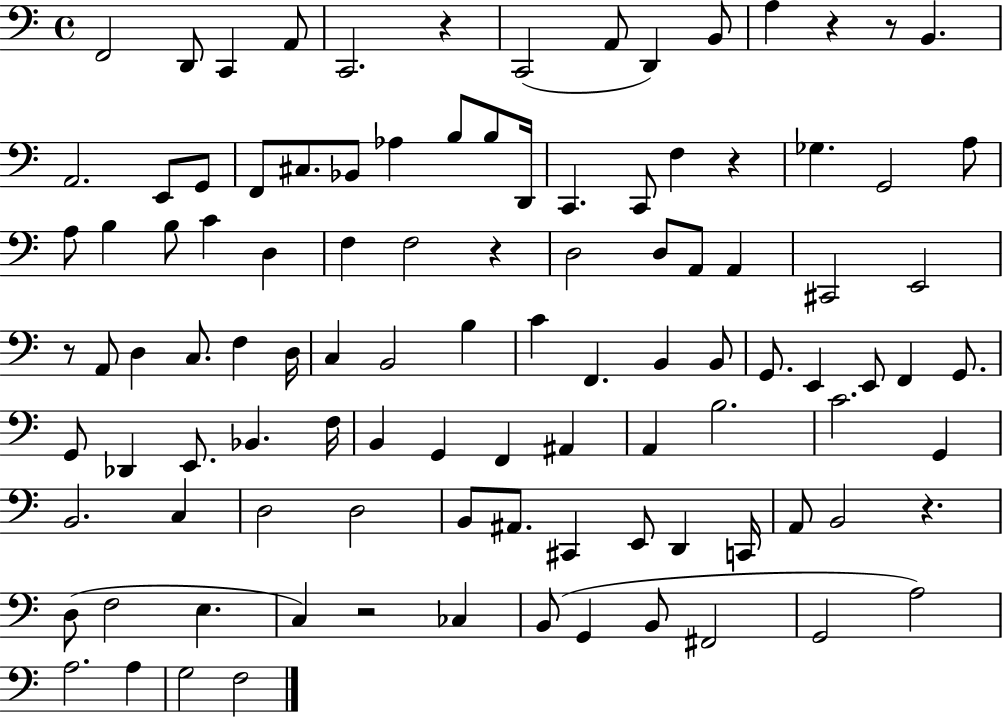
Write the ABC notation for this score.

X:1
T:
M:C
L:1/8
K:C clef=bass
F,,4 D,, C,,2 A,, | C,,6 z2 | (C,,4 A,, D,,2) B,, | A,2 z2 z B,,3 |
A,,6 E,, G,, | F,, ^C,3/2 _B,, _A,2 =B, =B, D,,/2 | C,,3 C,, F,2 z2 | _G,3 =G,,4 A, |
A, B,2 B, C2 D,2 | F,2 F,4 z2 | D,4 D, A,, A,,2 | ^C,,4 E,,4 |
z A,, D,2 C,3/2 F,2 D,/2 | C,2 B,,4 B,2 | C2 F,,3 B,,2 B,, | G,,3/2 E,,2 E,, F,,2 G,,3/2 |
G,, _D,,2 E,,3/2 _B,,3 F,/2 | B,,2 G,,2 F,,2 ^A,,2 | A,,2 B,6 | C6 G,,2 |
B,,6 C,2 | D,4 D,4 | B,, ^A,,3/2 ^C,,2 E,, D,,2 =C,,/2 | A,, B,,4 z3 |
(D, F,4 E,3 | C,2) z4 _C,2 | (B,, G,,2 B,, ^F,,4 | G,,4 A,4) |
A,6 A,2 | G,4 F,4 |]